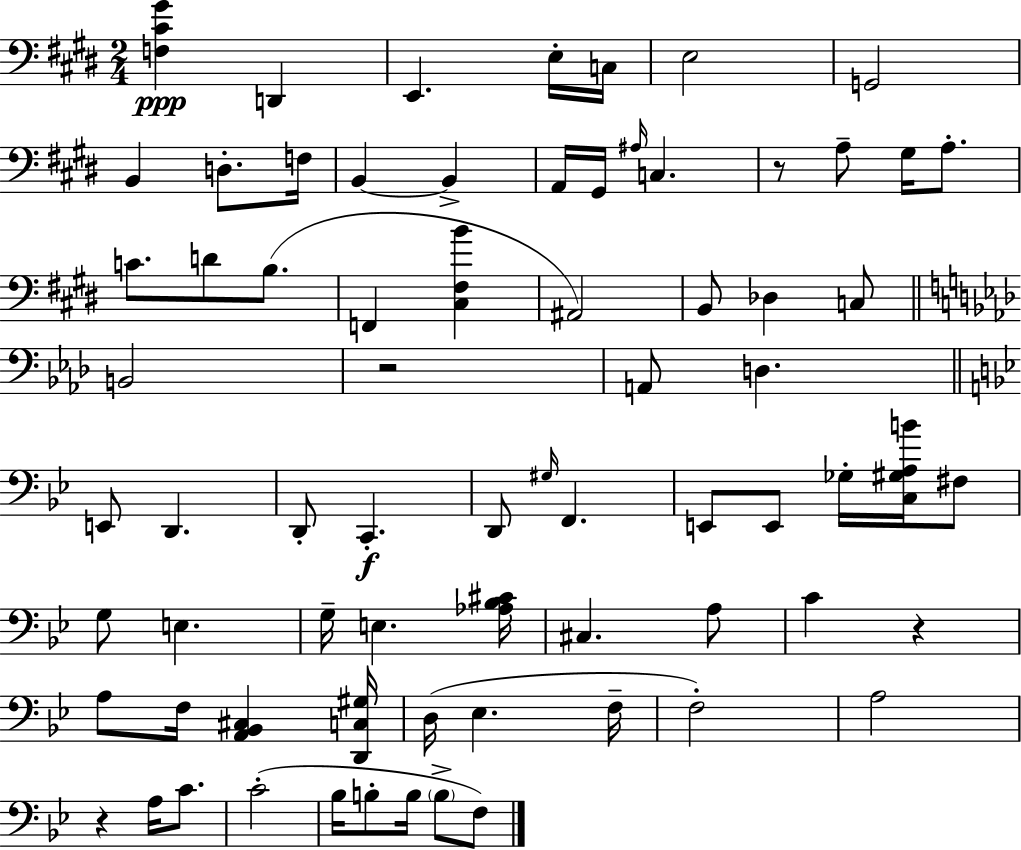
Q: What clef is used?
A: bass